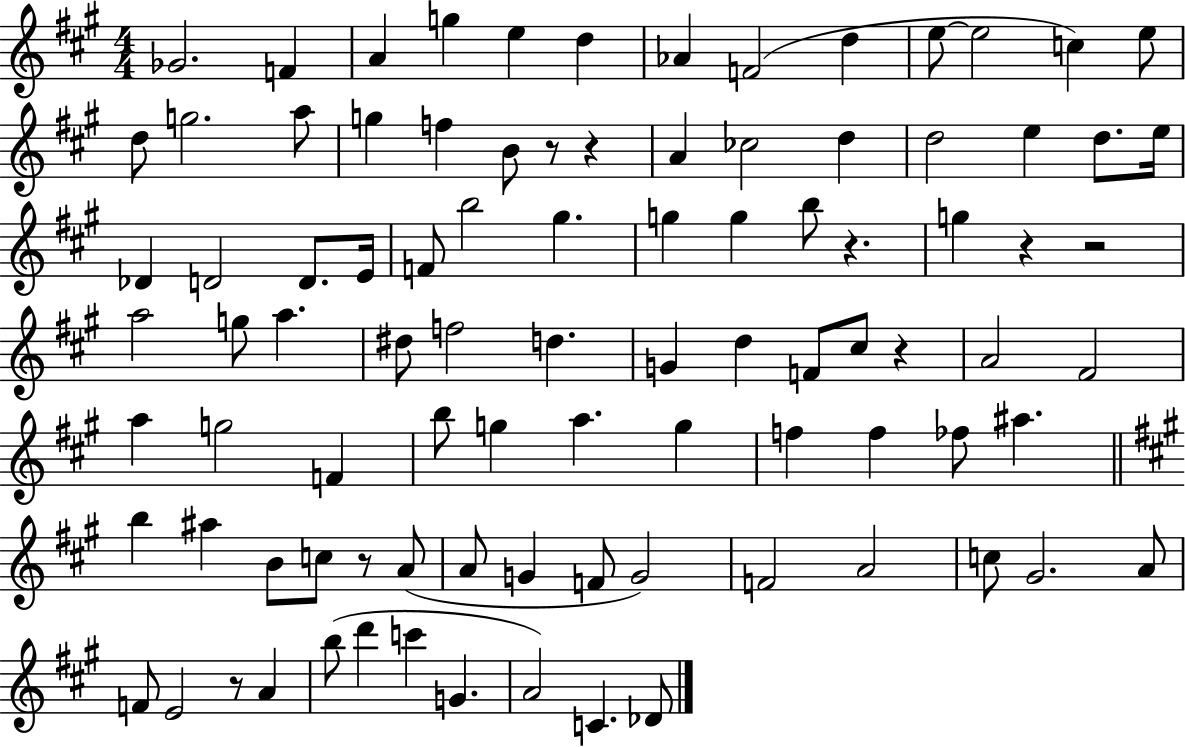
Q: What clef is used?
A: treble